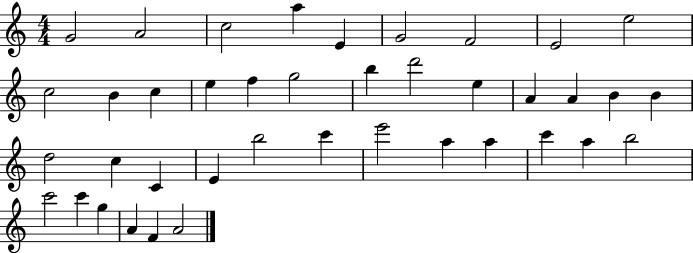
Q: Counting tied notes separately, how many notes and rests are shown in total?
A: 40